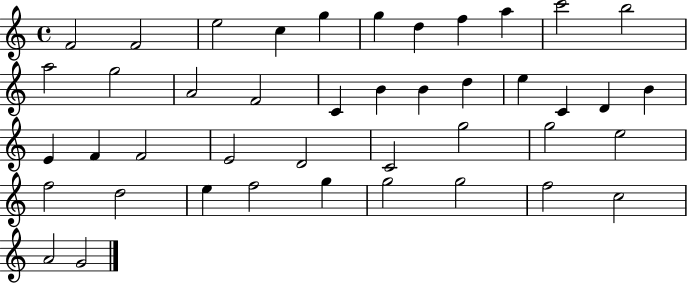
{
  \clef treble
  \time 4/4
  \defaultTimeSignature
  \key c \major
  f'2 f'2 | e''2 c''4 g''4 | g''4 d''4 f''4 a''4 | c'''2 b''2 | \break a''2 g''2 | a'2 f'2 | c'4 b'4 b'4 d''4 | e''4 c'4 d'4 b'4 | \break e'4 f'4 f'2 | e'2 d'2 | c'2 g''2 | g''2 e''2 | \break f''2 d''2 | e''4 f''2 g''4 | g''2 g''2 | f''2 c''2 | \break a'2 g'2 | \bar "|."
}